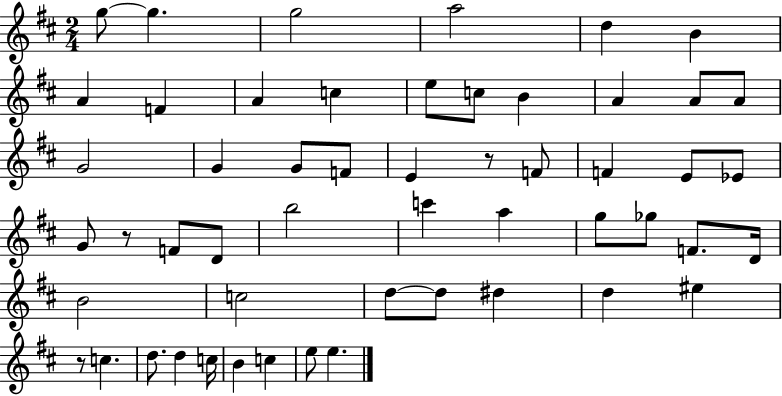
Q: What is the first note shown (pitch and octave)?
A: G5